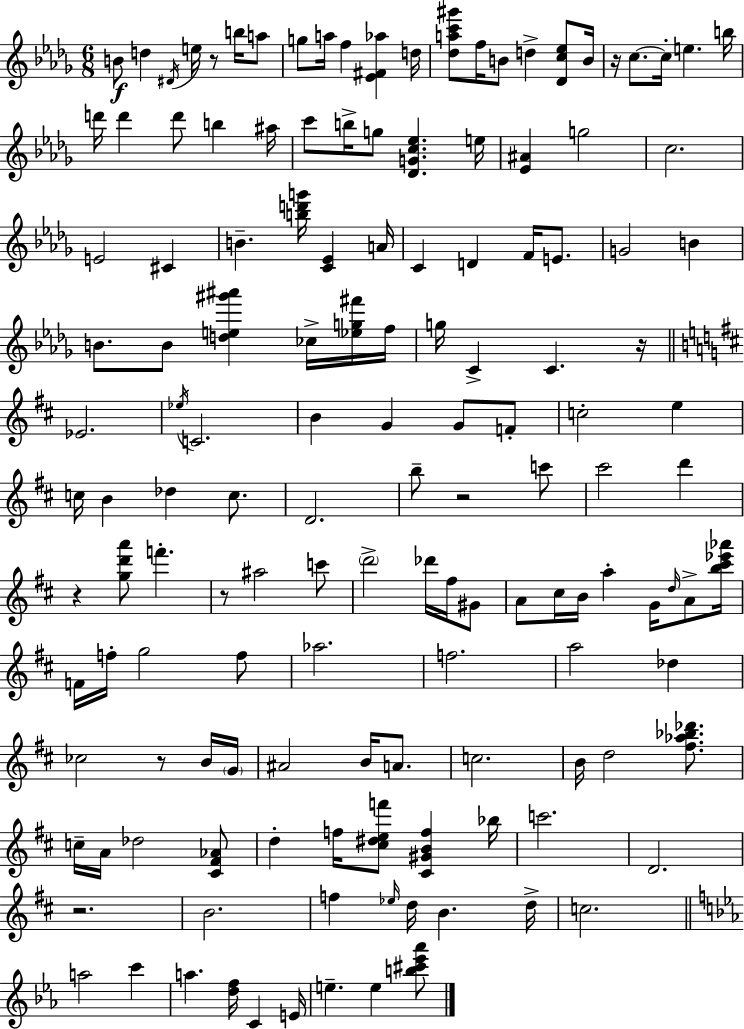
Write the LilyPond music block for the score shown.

{
  \clef treble
  \numericTimeSignature
  \time 6/8
  \key bes \minor
  b'8\f d''4 \acciaccatura { dis'16 } e''16 r8 b''16 a''8 | g''8 a''16 f''4 <ees' fis' aes''>4 d''16 | <des'' a'' c''' gis'''>8 f''16 b'8 d''4-> <des' c'' ees''>8 b'16 | r16 c''8.~ c''16-. e''4. b''16 | \break d'''16 d'''4 d'''8 b''4 ais''16 | c'''8 b''16-> g''8 <des' g' c'' ees''>4. e''16 | <ees' ais'>4 g''2 | c''2. | \break e'2 cis'4 | b'4.-- <b'' d''' g'''>16 <c' ees'>4 a'16 | c'4 d'4 f'16 e'8. | g'2 b'4 | \break b'8. b'8 <d'' e'' gis''' ais'''>4 ces''16-> <ees'' g'' fis'''>16 f''16 | g''16 c'4-> c'4. r16 | \bar "||" \break \key d \major ees'2. | \acciaccatura { ees''16 } c'2. | b'4 g'4 g'8 f'8-. | c''2-. e''4 | \break c''16 b'4 des''4 c''8. | d'2. | b''8-- r2 c'''8 | cis'''2 d'''4 | \break r4 <g'' d''' a'''>8 f'''4.-. | r8 ais''2 c'''8 | \parenthesize d'''2-> des'''16 fis''16 gis'8 | a'8 cis''16 b'16 a''4-. g'16 \grace { d''16 } a'8-> <b'' cis''' ees''' aes'''>16 | \break f'16 f''16-. g''2 f''8 | aes''2. | f''2. | a''2 des''4 | \break ces''2 r8 b'16 \parenthesize g'16 | ais'2 b'16 a'8. | c''2. | b'16 d''2 <fis'' aes'' bes'' des'''>8. | \break c''16-- a'16 des''2 <cis' fis' aes'>8 | d''4-. f''16 <cis'' dis'' e'' f'''>8 <cis' gis' b' f''>4 bes''16 | c'''2. | d'2. | \break r2. | b'2. | f''4 \grace { ees''16 } d''16 b'4. d''16-> | c''2. | \break \bar "||" \break \key c \minor a''2 c'''4 | a''4. <d'' f''>16 c'4 e'16 | e''4.-- e''4 <b'' cis''' ees''' aes'''>8 | \bar "|."
}